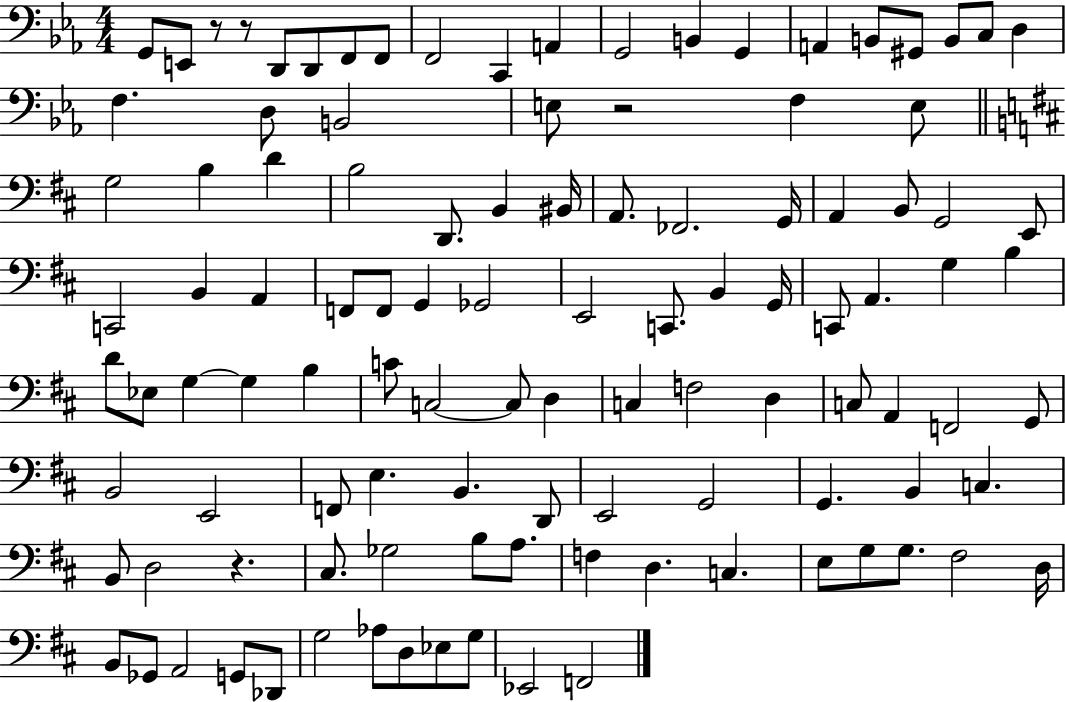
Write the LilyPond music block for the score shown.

{
  \clef bass
  \numericTimeSignature
  \time 4/4
  \key ees \major
  g,8 e,8 r8 r8 d,8 d,8 f,8 f,8 | f,2 c,4 a,4 | g,2 b,4 g,4 | a,4 b,8 gis,8 b,8 c8 d4 | \break f4. d8 b,2 | e8 r2 f4 e8 | \bar "||" \break \key d \major g2 b4 d'4 | b2 d,8. b,4 bis,16 | a,8. fes,2. g,16 | a,4 b,8 g,2 e,8 | \break c,2 b,4 a,4 | f,8 f,8 g,4 ges,2 | e,2 c,8. b,4 g,16 | c,8 a,4. g4 b4 | \break d'8 ees8 g4~ g4 b4 | c'8 c2~ c8 d4 | c4 f2 d4 | c8 a,4 f,2 g,8 | \break b,2 e,2 | f,8 e4. b,4. d,8 | e,2 g,2 | g,4. b,4 c4. | \break b,8 d2 r4. | cis8. ges2 b8 a8. | f4 d4. c4. | e8 g8 g8. fis2 d16 | \break b,8 ges,8 a,2 g,8 des,8 | g2 aes8 d8 ees8 g8 | ees,2 f,2 | \bar "|."
}